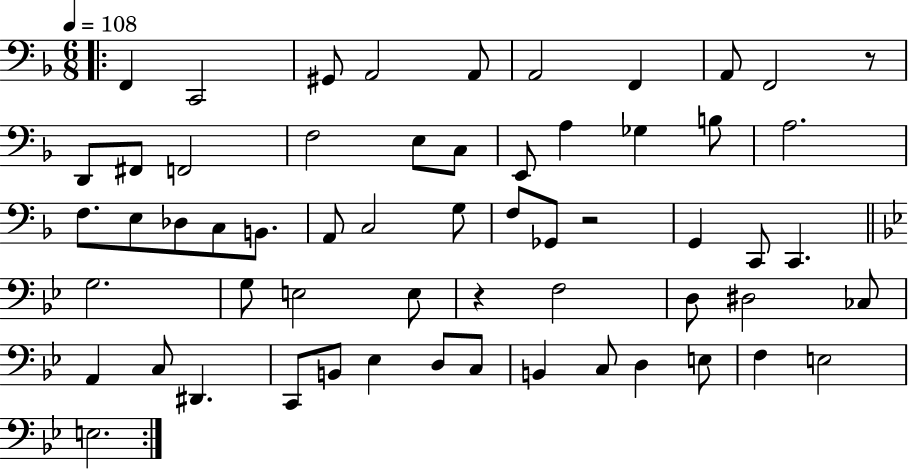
F2/q C2/h G#2/e A2/h A2/e A2/h F2/q A2/e F2/h R/e D2/e F#2/e F2/h F3/h E3/e C3/e E2/e A3/q Gb3/q B3/e A3/h. F3/e. E3/e Db3/e C3/e B2/e. A2/e C3/h G3/e F3/e Gb2/e R/h G2/q C2/e C2/q. G3/h. G3/e E3/h E3/e R/q F3/h D3/e D#3/h Cb3/e A2/q C3/e D#2/q. C2/e B2/e Eb3/q D3/e C3/e B2/q C3/e D3/q E3/e F3/q E3/h E3/h.